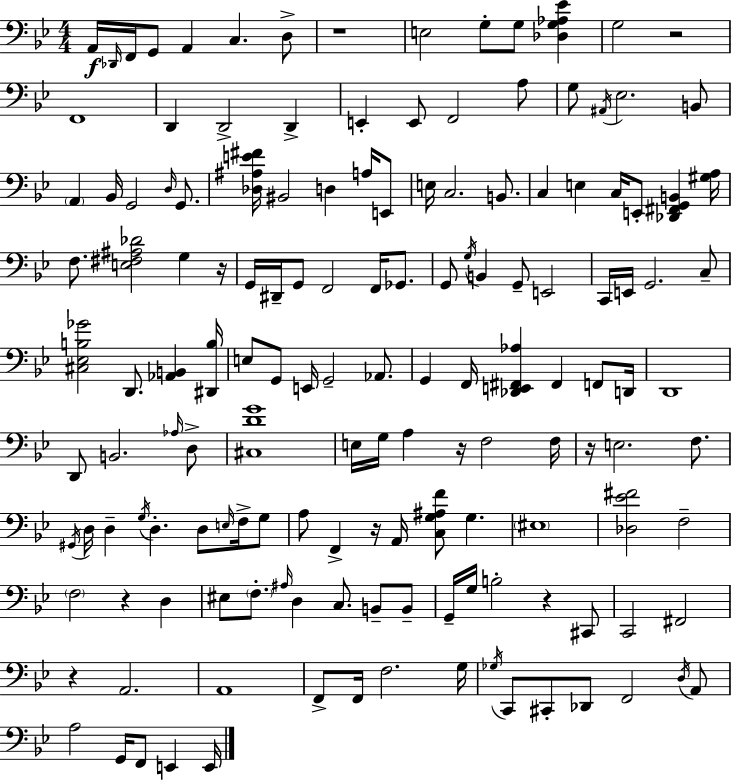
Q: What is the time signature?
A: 4/4